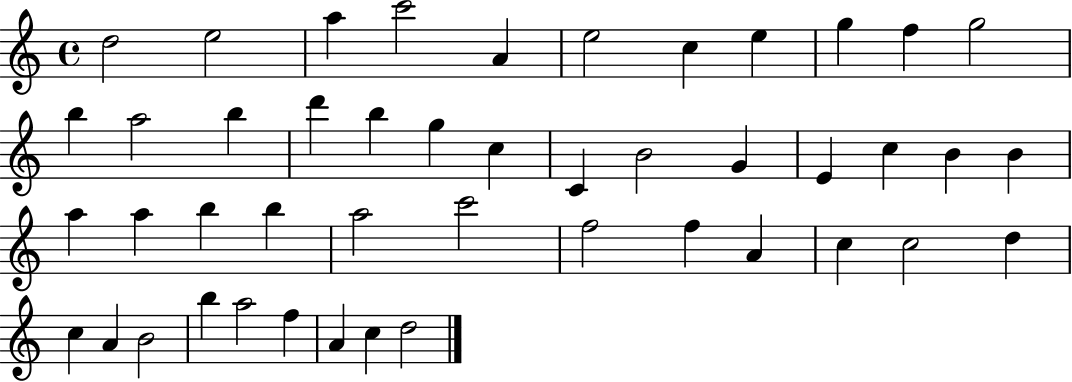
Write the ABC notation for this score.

X:1
T:
M:C
L:1/8
K:C
d4 e4 | a2 c'4 A2 | e4 c2 e2 | g2 f2 g4 |
b2 a4 b2 | d'2 b2 g2 c2 | C2 B4 G2 | E2 c2 B2 B2 |
a2 a2 b2 b2 | a4 c'4 | f4 f2 A2 | c2 c4 d2 |
c2 A2 B4 | b2 a4 f2 | A2 c2 d4 |]